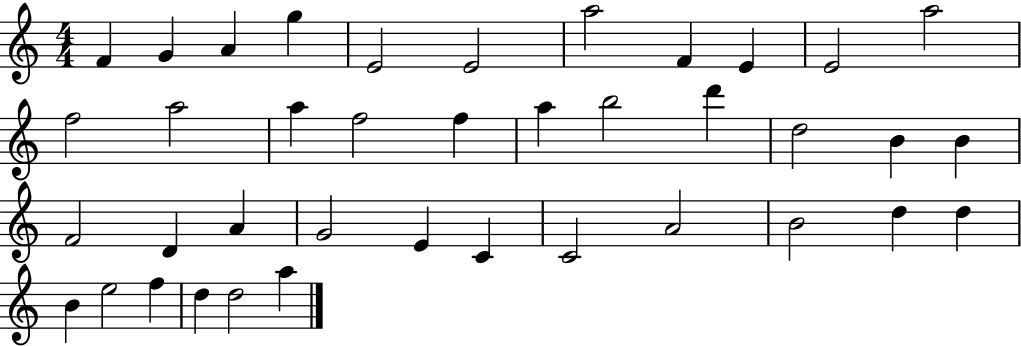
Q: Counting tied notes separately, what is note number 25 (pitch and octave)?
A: A4